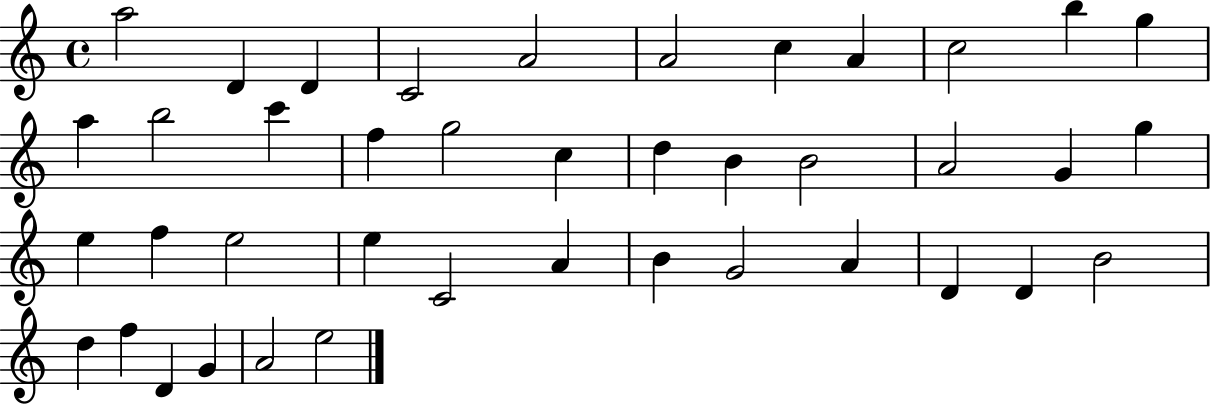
A5/h D4/q D4/q C4/h A4/h A4/h C5/q A4/q C5/h B5/q G5/q A5/q B5/h C6/q F5/q G5/h C5/q D5/q B4/q B4/h A4/h G4/q G5/q E5/q F5/q E5/h E5/q C4/h A4/q B4/q G4/h A4/q D4/q D4/q B4/h D5/q F5/q D4/q G4/q A4/h E5/h